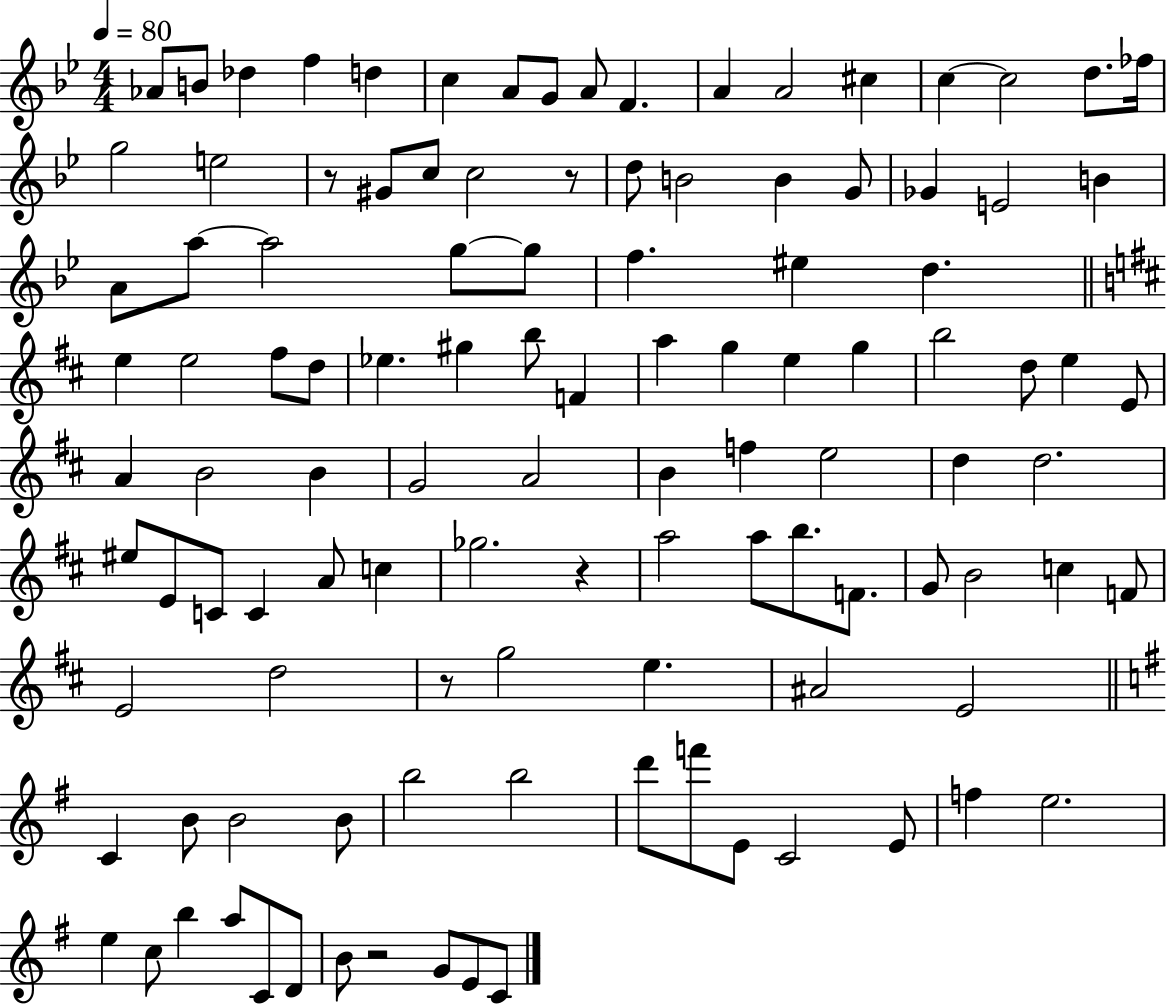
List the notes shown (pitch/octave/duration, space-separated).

Ab4/e B4/e Db5/q F5/q D5/q C5/q A4/e G4/e A4/e F4/q. A4/q A4/h C#5/q C5/q C5/h D5/e. Fb5/s G5/h E5/h R/e G#4/e C5/e C5/h R/e D5/e B4/h B4/q G4/e Gb4/q E4/h B4/q A4/e A5/e A5/h G5/e G5/e F5/q. E#5/q D5/q. E5/q E5/h F#5/e D5/e Eb5/q. G#5/q B5/e F4/q A5/q G5/q E5/q G5/q B5/h D5/e E5/q E4/e A4/q B4/h B4/q G4/h A4/h B4/q F5/q E5/h D5/q D5/h. E#5/e E4/e C4/e C4/q A4/e C5/q Gb5/h. R/q A5/h A5/e B5/e. F4/e. G4/e B4/h C5/q F4/e E4/h D5/h R/e G5/h E5/q. A#4/h E4/h C4/q B4/e B4/h B4/e B5/h B5/h D6/e F6/e E4/e C4/h E4/e F5/q E5/h. E5/q C5/e B5/q A5/e C4/e D4/e B4/e R/h G4/e E4/e C4/e